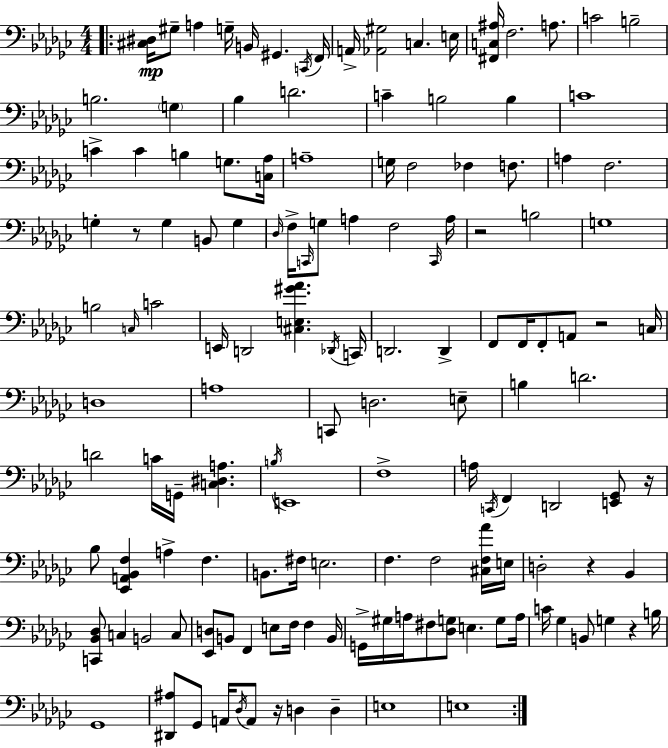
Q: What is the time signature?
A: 4/4